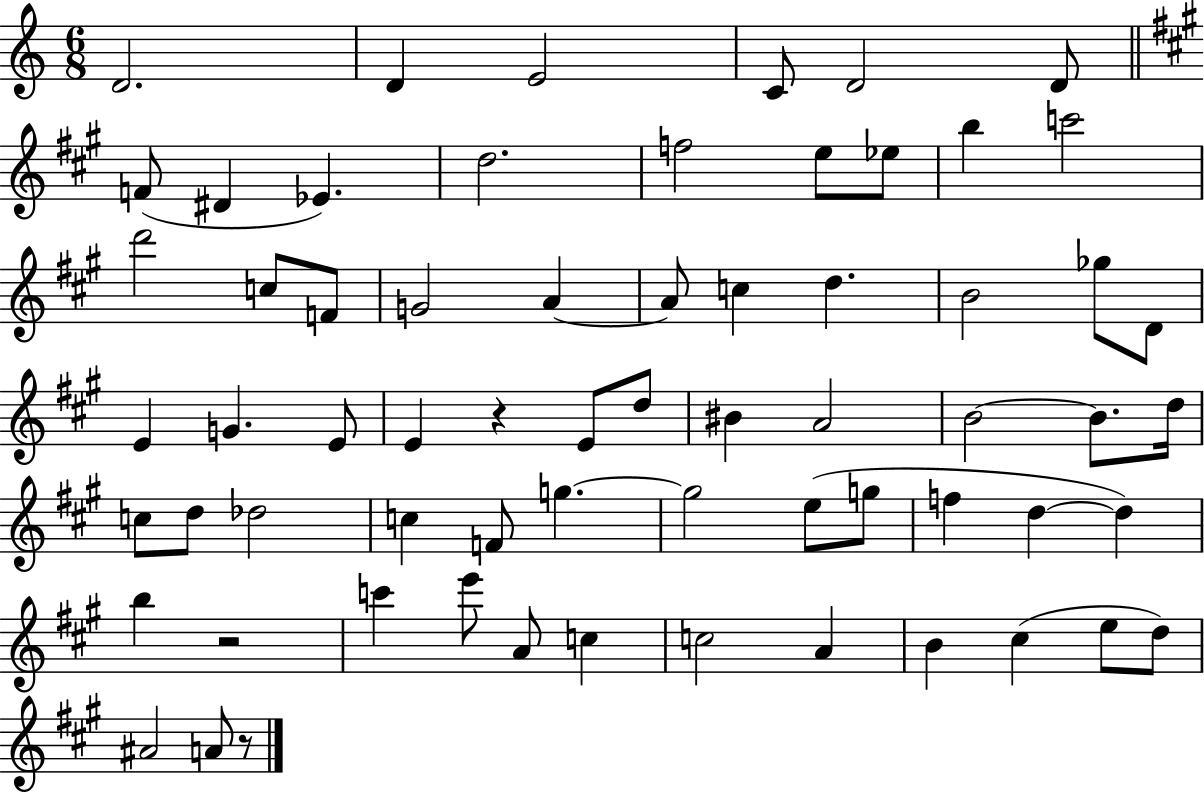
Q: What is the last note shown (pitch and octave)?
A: A4